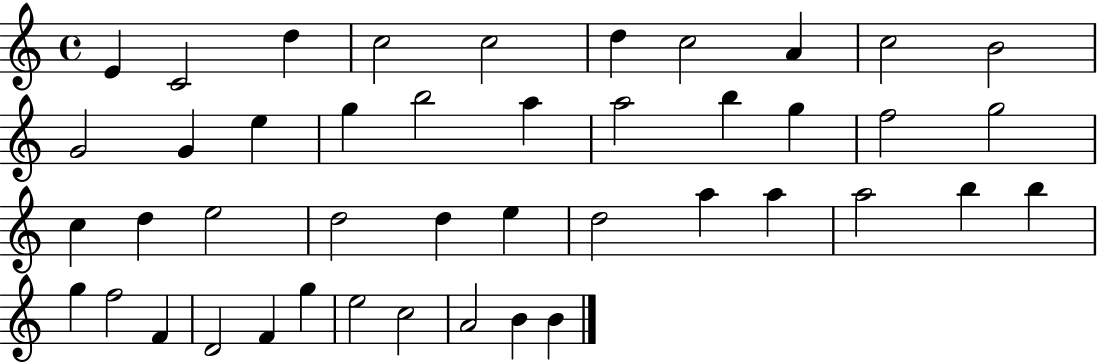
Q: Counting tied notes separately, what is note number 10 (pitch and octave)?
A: B4